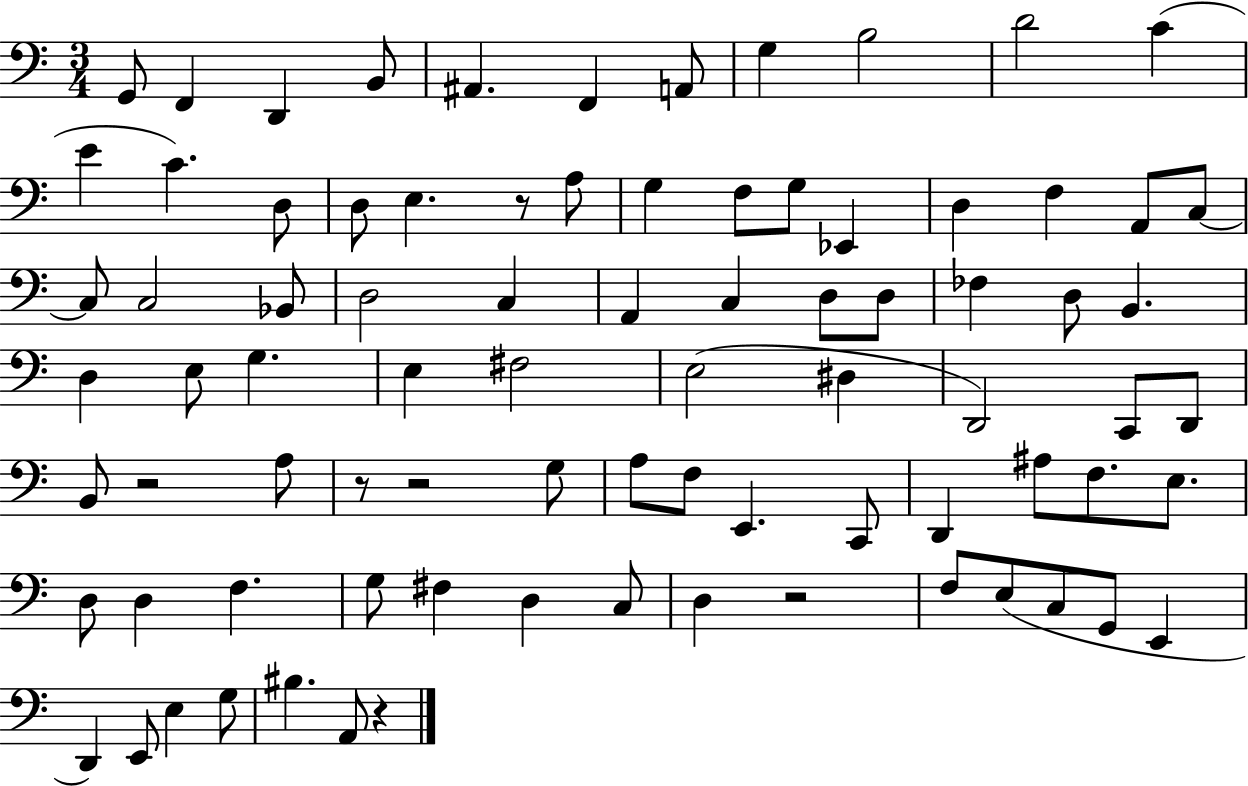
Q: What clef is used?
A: bass